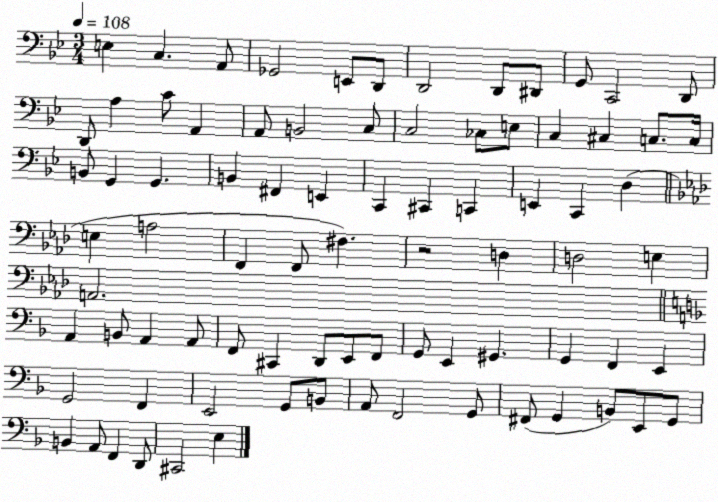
X:1
T:
M:3/4
L:1/8
Q:1/4=108
K:Bb clef=bass
=E,2 C,3 A,, | _G,,4 =E,, D,, | D,,4 D,, ^D,, | G,, C,,4 D,, |
D,, A,2 C A,,2 | A,, =B,,4 C, | C,4 _C, =E, | C,2 ^C,2 =C,3/2 =C,/2 |
=B,, G,,2 G,,3 | =B,,2 ^F,,2 =E,,2 | C,,2 ^C,,2 =C,,2 | =E,,2 C,,2 (D,2 ||
K:Ab clef=bass
=E,2 =A,4 | F,,2 F,, ^F,3) | z4 =D,2 | =D,4 =E,2 |
=A,,6 ||
K:F clef=bass
A,,2 =B,, A,,2 A,, | F,, ^C,,2 D,, E,, F,, | G,, E,,2 ^G,,3 | G,,2 F,,2 E,,2 |
G,,4 F,,2 | E,,4 G,, =B,, | A,, F,,4 G,, | (^F,, G,,2 =B,,) E,, G,, |
=B,,2 A,, F,,2 D,, | ^C,,4 E,2 |]